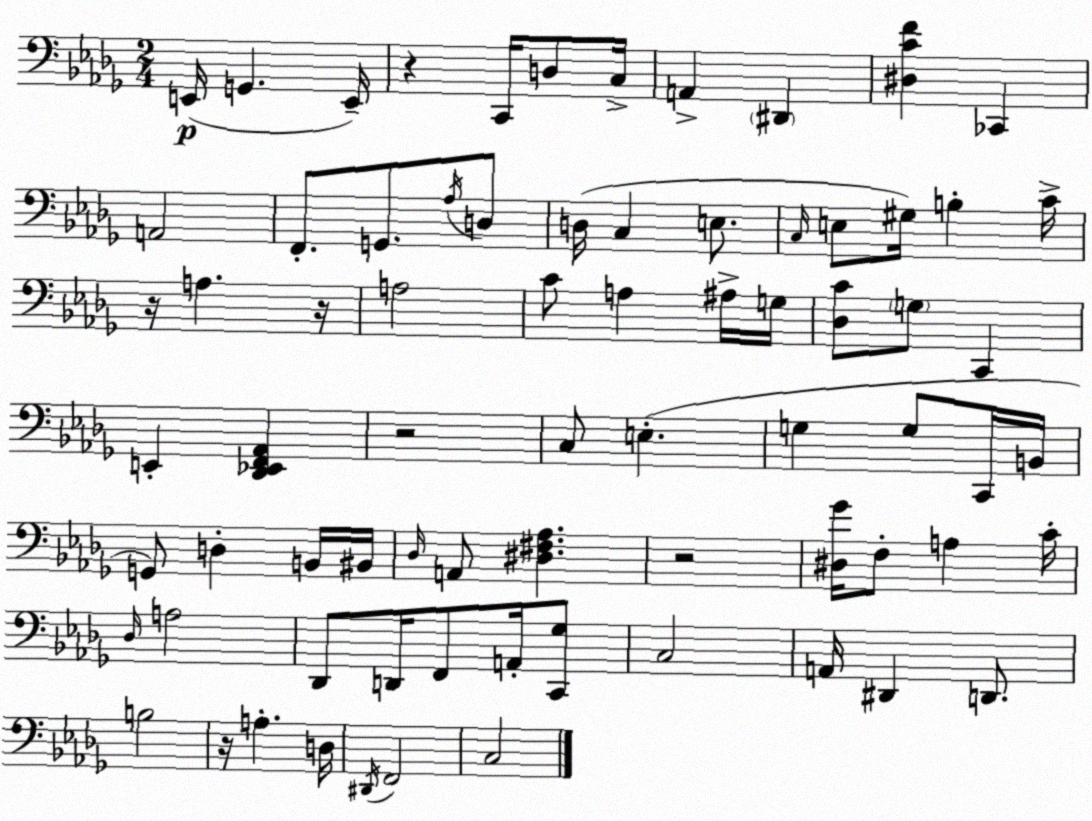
X:1
T:
M:2/4
L:1/8
K:Bbm clef=bass
(!p!=E,,/2 =G,,3 !tenuto!=E,,/2) | z2 C,,/2 =D, !accent!C,/2 | !accent!=A,,2 ^D,,2 | [^D,CF]2 _C,,2 |
=A,,4 | .F,,3/2 =G,,3/2 {/A,/2} =D, | (=D,/2 C,2 =E,3/2 | {C,/2} =E, ^G,/2) .=B,2 !accent!C/2 |
z/2 =A,3 z/2 | =A,4 | C =A,2 !accent!^A,/2 =G,/2 | [D,C] =G, C,,2 |
.=E,,2 [D,,_E,,F,,A,,]2 | z4 | C, (.=E,3 | =G,2 =G, C,,/2 =B,,/2 |
=G,,) .=D,2 =B,,/2 ^B,,/2 | {D,/2} =A,, [^D,^F,_A,]3 | z4 | [^D,G]/2 .F, =A,2 .C/2 |
{D,/2} =A,4 | D,, =D,,/2 F,, .=A,,/2 [C,,G,] | C,4 | =A,,/2 ^D,,2 =D,,3/2 |
=B,4 | z/2 .=A,3 =D,/2 | {/^D,,/2} F,,4 | C,4 |]